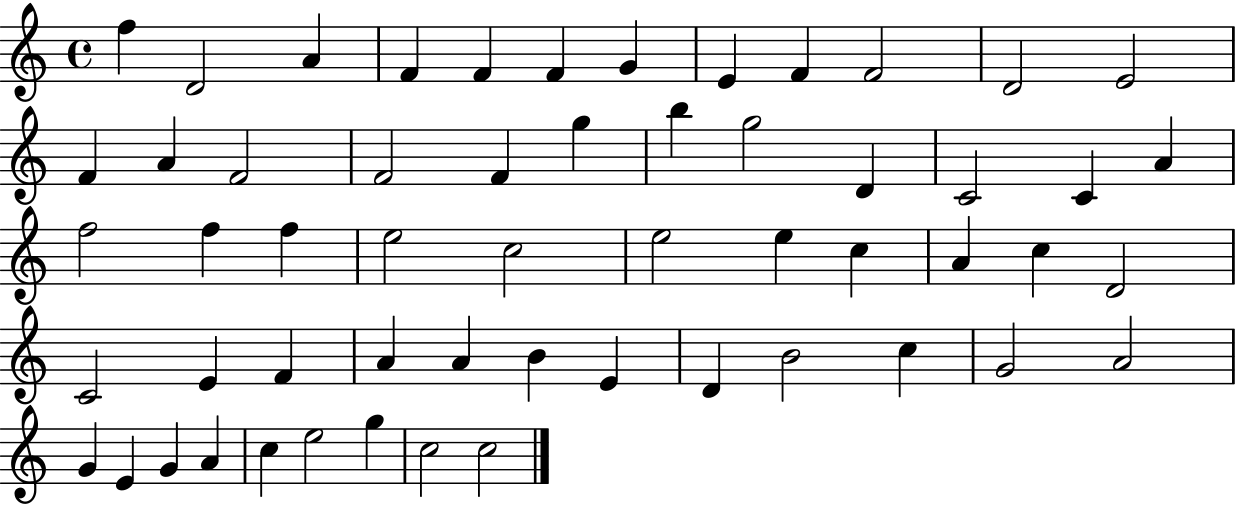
F5/q D4/h A4/q F4/q F4/q F4/q G4/q E4/q F4/q F4/h D4/h E4/h F4/q A4/q F4/h F4/h F4/q G5/q B5/q G5/h D4/q C4/h C4/q A4/q F5/h F5/q F5/q E5/h C5/h E5/h E5/q C5/q A4/q C5/q D4/h C4/h E4/q F4/q A4/q A4/q B4/q E4/q D4/q B4/h C5/q G4/h A4/h G4/q E4/q G4/q A4/q C5/q E5/h G5/q C5/h C5/h